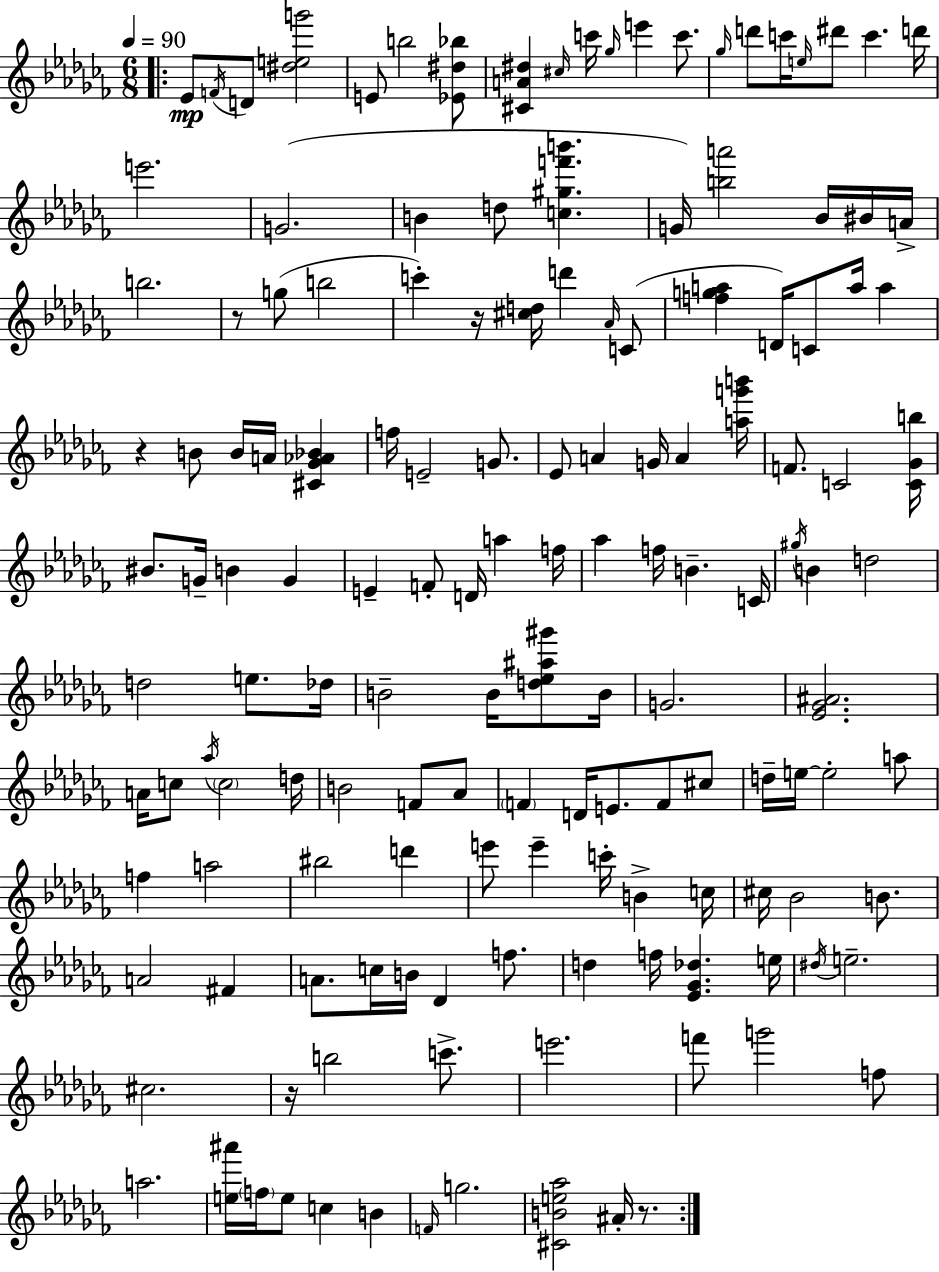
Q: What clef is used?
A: treble